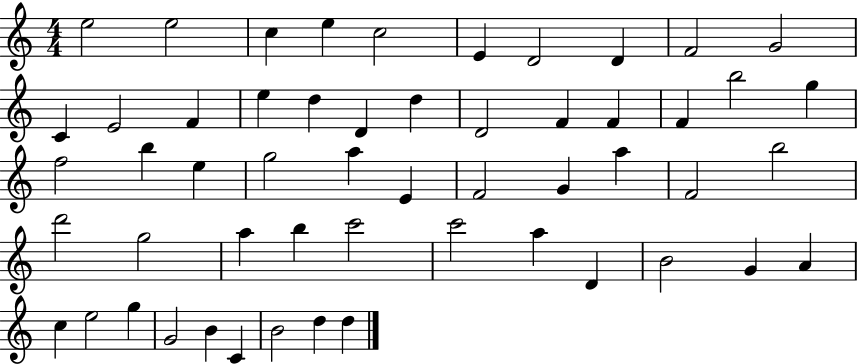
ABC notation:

X:1
T:
M:4/4
L:1/8
K:C
e4 e4 | c2 e2 c4 | E2 D4 D2 | F4 G4 |
C2 E4 F2 | e2 d2 D2 d2 | D4 F2 F2 | F2 b4 g2 |
f4 b2 e2 | g4 a2 E2 | F4 G2 a2 | F4 b4 |
d'4 g4 | a2 b2 c'4 | c'4 a2 D2 | B4 G2 A2 |
c2 e4 g2 | G4 B2 C2 | B4 d2 d2 |]